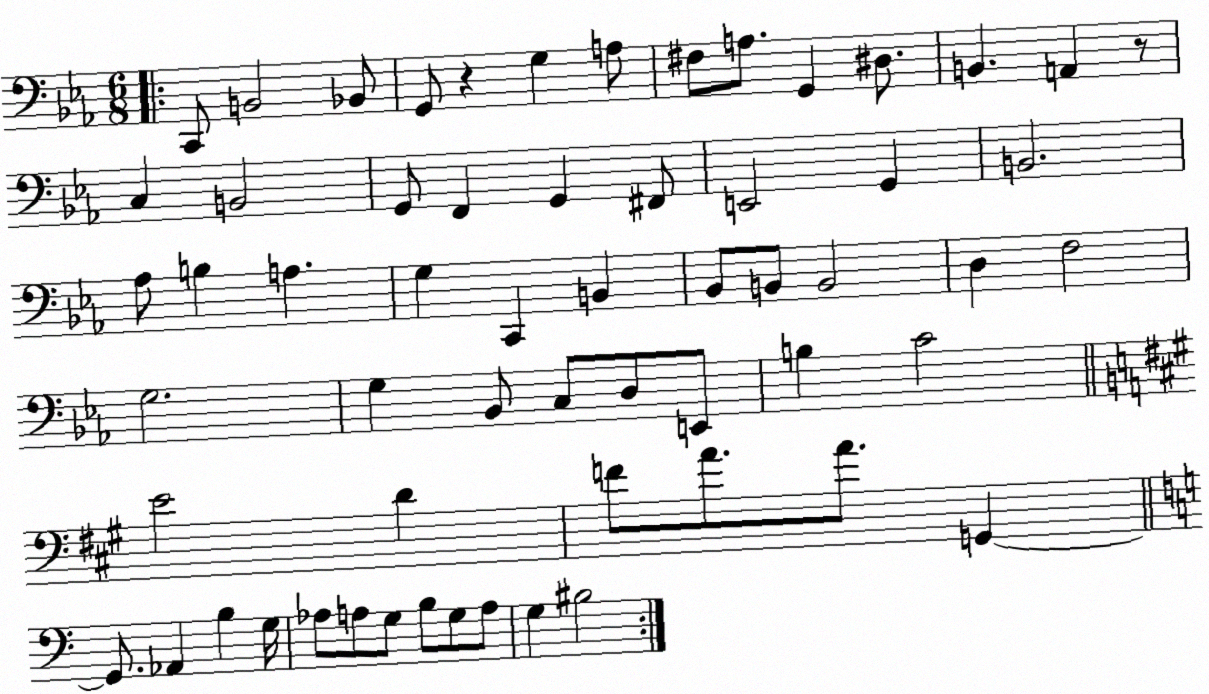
X:1
T:
M:6/8
L:1/8
K:Eb clef=bass
|: C,, =B,,4 _B,, | G,, z2 G,2 =A, | ^F, =A,3/2 G,,2 ^D,3/2 | =B,,3 =A,,2 z |
C,2 =B,,4 | G,, F,,2 G,,2 ^F,, | =E,,4 G,,2 | =B,,6 |
A, =B,2 =A,3 | G,2 C,,2 =B,,2 | B,, =B,, =B,,4 | D,2 F,4 |
G,6 | G,2 B,, C, D, =E,, | =B,2 C4 ||
K:A clef=bass
E4 D2 | =F A3/2 A3/2 =G,,2- ||
K:C clef=bass
G,,3/2 _A,,2 B,2 G,/2 | _A, =A, G, B, G, =A, | G,2 ^B,4 :|